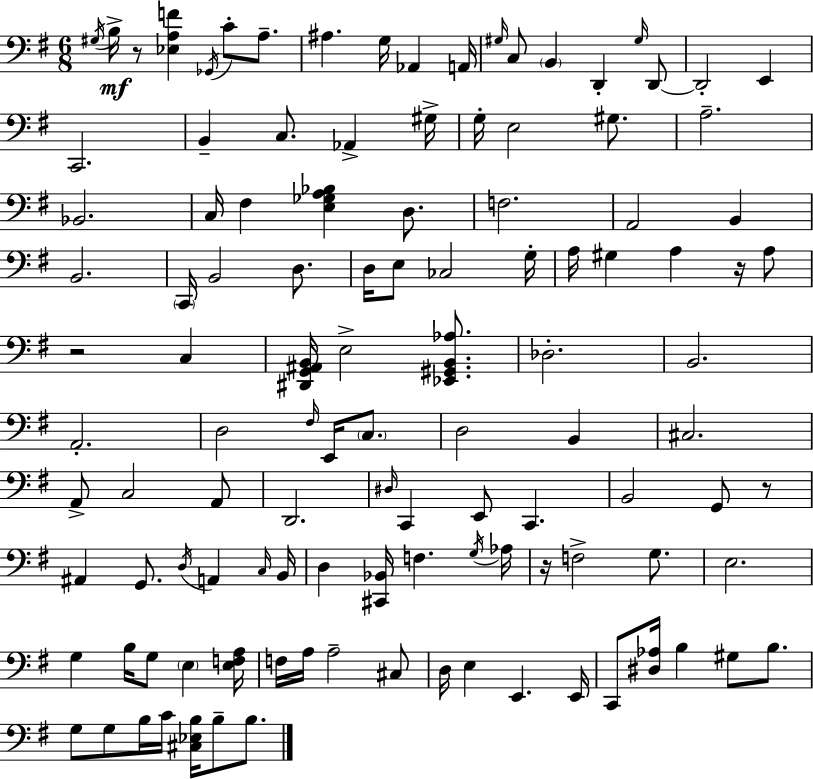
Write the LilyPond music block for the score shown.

{
  \clef bass
  \numericTimeSignature
  \time 6/8
  \key e \minor
  \acciaccatura { gis16 }\mf b16-> r8 <ees a f'>4 \acciaccatura { ges,16 } c'8-. a8.-- | ais4. g16 aes,4 a,16 | \grace { gis16 } c8 \parenthesize b,4 d,4-. \grace { gis16 } d,8~ | d,2-. e,4 | \break c,2. | b,4-- c8. aes,4-> gis16-> | g16-. e2 gis8. | a2.-- | \break bes,2. | c16 fis4 <e ges a bes>4 d8. | f2. | a,2 b,4 | \break b,2. | \parenthesize c,16 b,2 d8. | d16 e8 ces2 g16-. | a16 gis4 a4 r16 a8 | \break r2 c4 | <dis, g, ais, b,>16 e2-> <ees, gis, b, aes>8. | des2.-. | b,2. | \break a,2.-. | d2 \grace { fis16 } e,16 \parenthesize c8. | d2 b,4 | cis2. | \break a,8-> c2 a,8 | d,2. | \grace { dis16 } c,4 e,8 c,4. | b,2 g,8 r8 | \break ais,4 g,8. \acciaccatura { d16 } a,4 \grace { c16 } b,16 | d4 <cis, bes,>16 f4. \acciaccatura { g16 } aes16 | r16 f2-> g8. | e2. | \break g4 b16 g8 \parenthesize e4 <e f a>16 | f16 a16 a2-- cis8 | d16 e4 e,4. e,16 | c,8 <dis aes>16 b4 gis8 b8. | \break g8 g8 b16 c'16 <cis ees b>16 b8-- b8. | \bar "|."
}